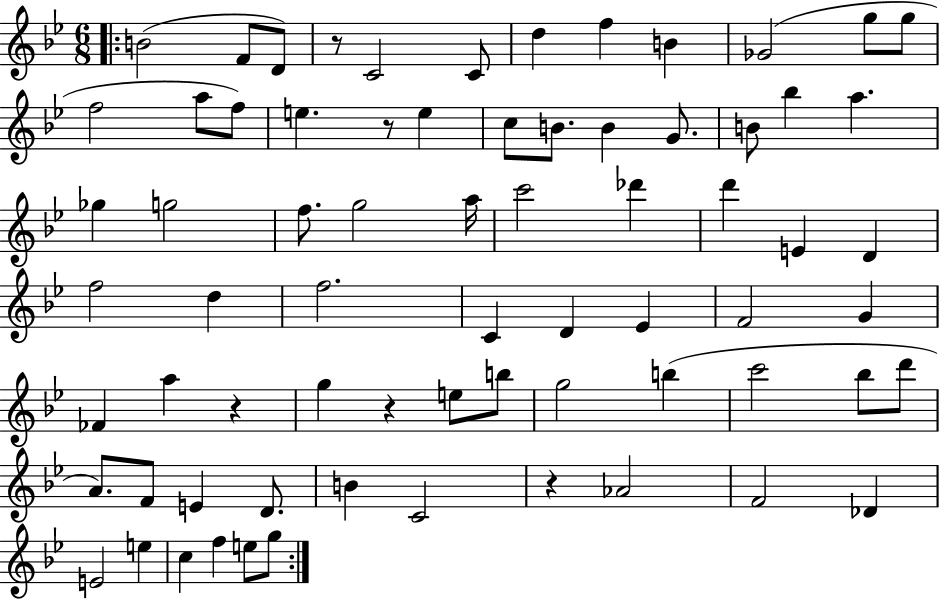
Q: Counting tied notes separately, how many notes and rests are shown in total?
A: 71